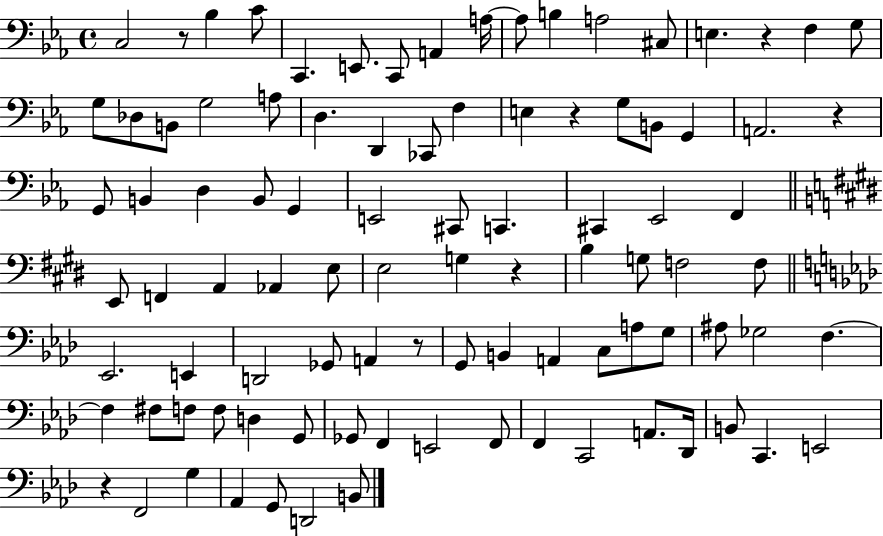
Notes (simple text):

C3/h R/e Bb3/q C4/e C2/q. E2/e. C2/e A2/q A3/s A3/e B3/q A3/h C#3/e E3/q. R/q F3/q G3/e G3/e Db3/e B2/e G3/h A3/e D3/q. D2/q Cb2/e F3/q E3/q R/q G3/e B2/e G2/q A2/h. R/q G2/e B2/q D3/q B2/e G2/q E2/h C#2/e C2/q. C#2/q Eb2/h F2/q E2/e F2/q A2/q Ab2/q E3/e E3/h G3/q R/q B3/q G3/e F3/h F3/e Eb2/h. E2/q D2/h Gb2/e A2/q R/e G2/e B2/q A2/q C3/e A3/e G3/e A#3/e Gb3/h F3/q. F3/q F#3/e F3/e F3/e D3/q G2/e Gb2/e F2/q E2/h F2/e F2/q C2/h A2/e. Db2/s B2/e C2/q. E2/h R/q F2/h G3/q Ab2/q G2/e D2/h B2/e